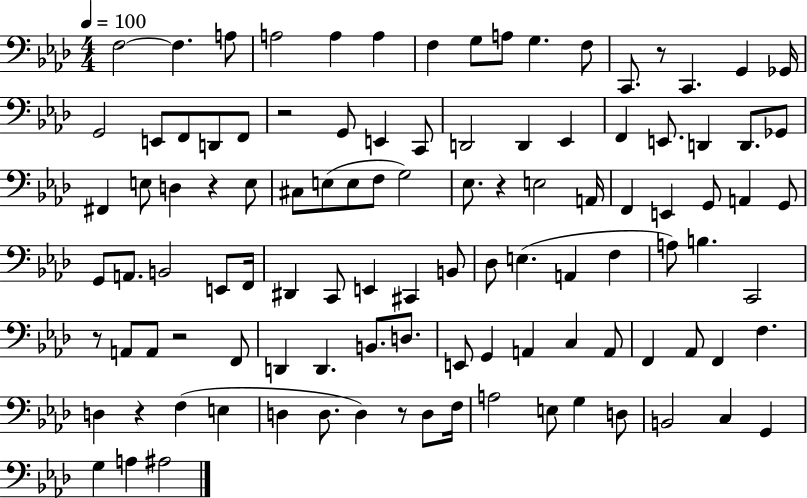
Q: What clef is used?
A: bass